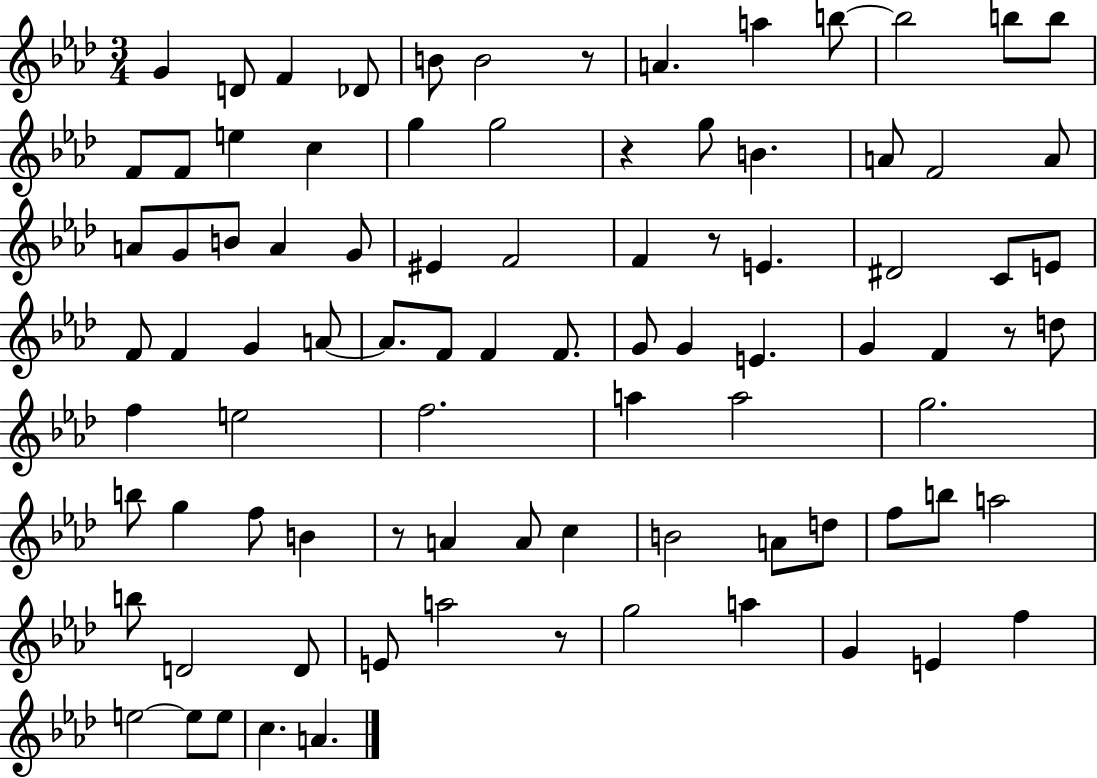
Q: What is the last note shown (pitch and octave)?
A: A4